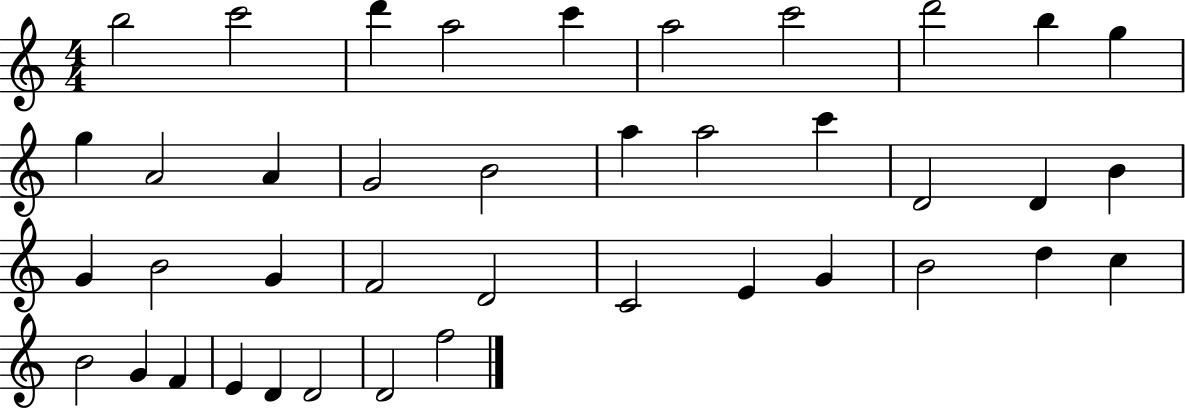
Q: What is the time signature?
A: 4/4